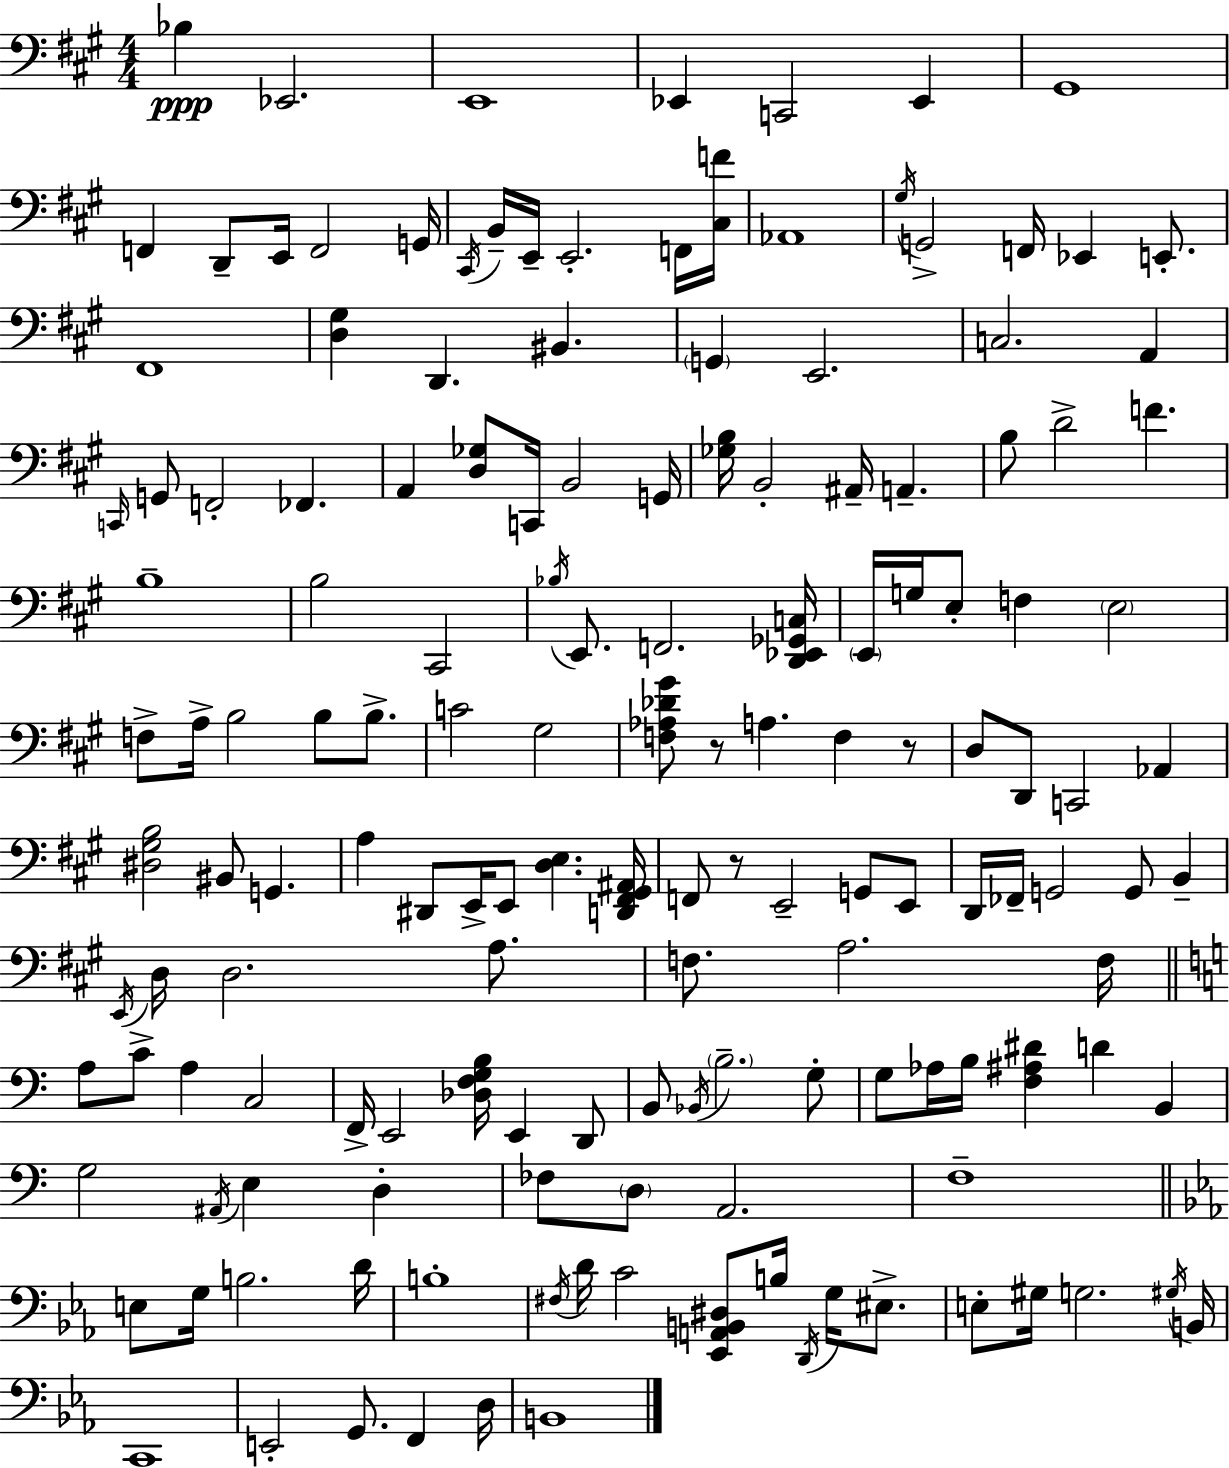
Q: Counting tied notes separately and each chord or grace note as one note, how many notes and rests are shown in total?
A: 153